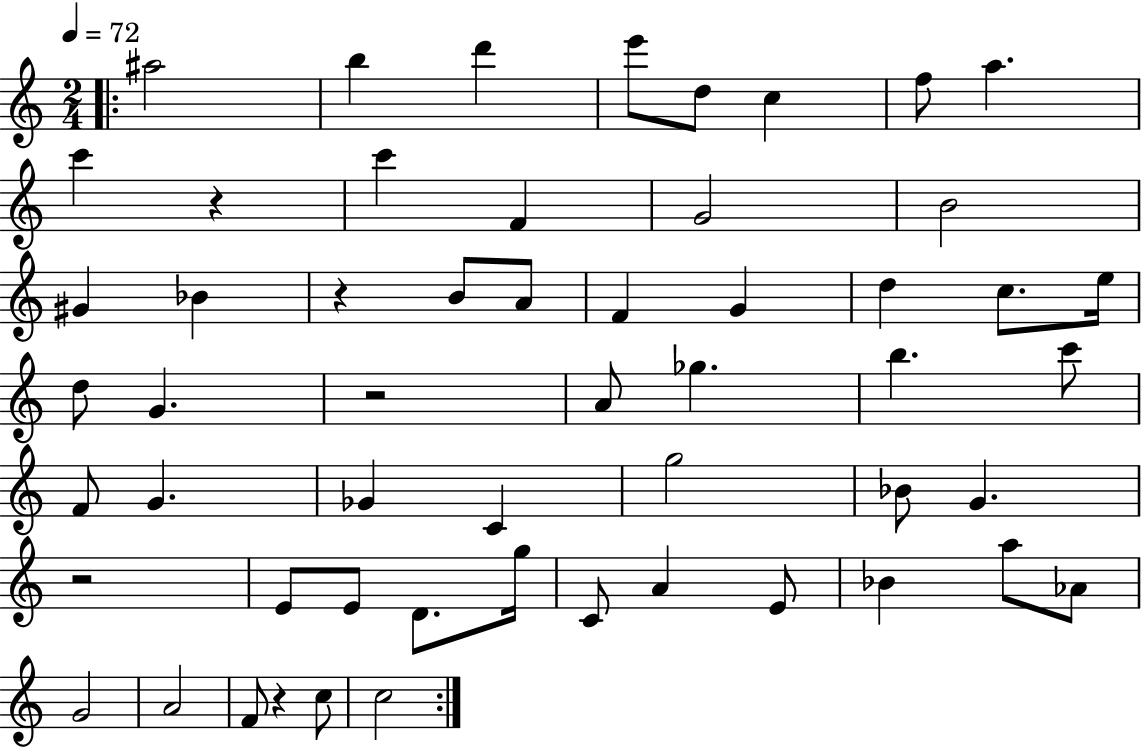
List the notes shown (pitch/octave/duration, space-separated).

A#5/h B5/q D6/q E6/e D5/e C5/q F5/e A5/q. C6/q R/q C6/q F4/q G4/h B4/h G#4/q Bb4/q R/q B4/e A4/e F4/q G4/q D5/q C5/e. E5/s D5/e G4/q. R/h A4/e Gb5/q. B5/q. C6/e F4/e G4/q. Gb4/q C4/q G5/h Bb4/e G4/q. R/h E4/e E4/e D4/e. G5/s C4/e A4/q E4/e Bb4/q A5/e Ab4/e G4/h A4/h F4/e R/q C5/e C5/h